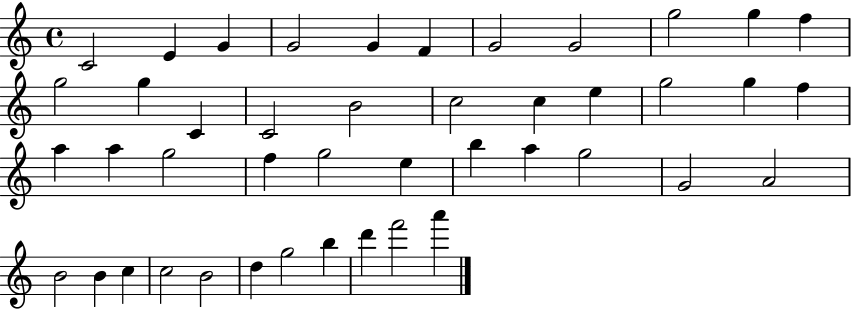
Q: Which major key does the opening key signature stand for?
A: C major